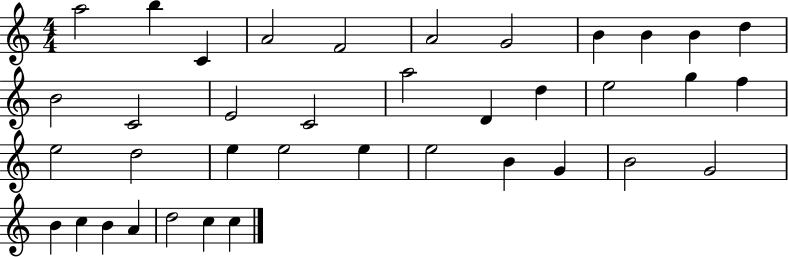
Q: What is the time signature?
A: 4/4